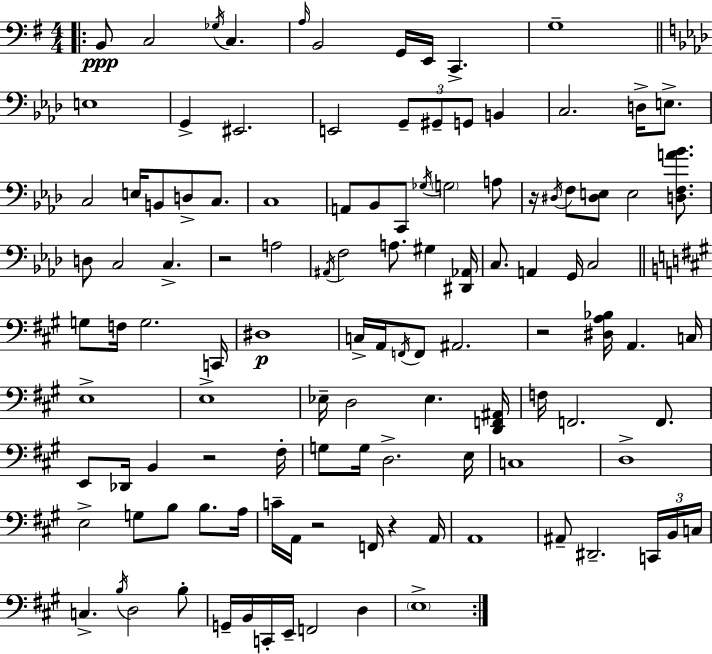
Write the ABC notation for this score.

X:1
T:
M:4/4
L:1/8
K:G clef=bass
|: !ppp!B,, C,4 {/_G,/2} C,3 | {A,/2} B,,4 G,,/2 E,,/2 !accent!C,,3 | !tenuto!G,8 ||
K:Fm clef=bass
=E,8 | !accent!G,,2 ^E,,6 | =E,,4 (3!tenuto!G,, !tenuto!^G,, =G,, =B,,2 | C,6 !accent!=D,/2 !accent!=E,3/2 |
C,4 =E,/2 =B,, !accent!=D, C,3/2 | C,8 | =A,, B,, C,, {/_G,/2} =G,4 =A, | z/2 {/^D,/2} F, [^D,=E,] =E,4 [=D,F,=AB]3/2 |
=D, C,4 !accent!C,3 | z4 =A,4 | {/^A,,/2} F,4 =A,3/2 ^G,2 [^D,,_A,,]/2 | C,3/2 =A,,2 G,,/2 C,4 ||
K:A clef=bass
=G, =F,/2 =G,6 =C,,/2 | !p!^D,8 | !accent!=C,/2 A,,/2 {/=F,,/2} =F,, ^A,,6 | z4 [^D,A,_B,]/2 A,,3 =C,/2 |
!accent!E,8 | !accent!E,8 | !tenuto!_E,/2 D,4 _E,3 [D,,=F,,^A,,]/2 | =F,/2 =F,,6 =F,,3/2 |
E,, _D,,/2 B,,2 z4 .F,/2 | =G, =G,/2 !accent!D,6 E,/2 | =C,8 | !accent!D,8 |
!accent!E,4 =G, B, B,3/2 A,/2 | !tenuto!=C/2 A,,/2 z4 =F,,/2 z2 A,,/2 | A,,8 | !tenuto!^A,, !tenuto!^D,,6 (3=C,,/2 B,,/2 =C,/2 |
!accent!=C,3 {/B,/2} D,4 .B, | !tenuto!=G,,/2 B,,/2 .=C,,/2 !tenuto!E,,/2 =F,,4 D,2 | !accent!E,8 :|